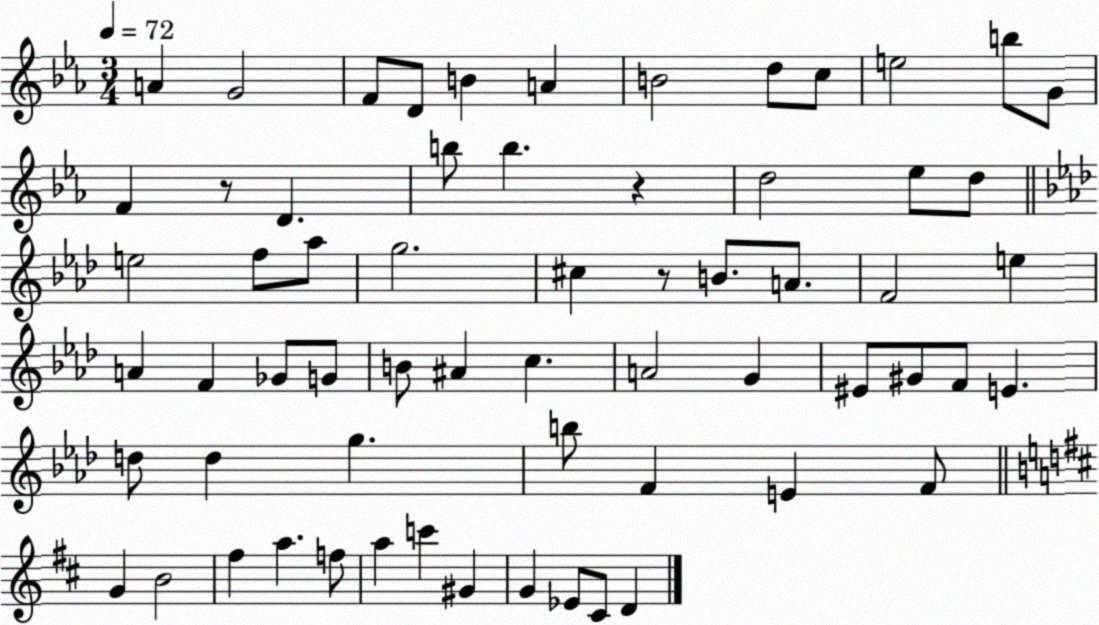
X:1
T:
M:3/4
L:1/8
Q:1/4=72
K:Eb
=A2 G4 | F D =B2 =A2 | =B4 d c | =e4 =b G |
F2 z D3 | =b =b3 z2 | d4 e d ||
K:Fm
=e4 f a | g6 | ^c2 z =B3/2 =A3/2 | F4 =e2 |
=A2 F2 _G =G | =B ^A2 c3 | =A4 G2 | ^E ^G F =E3 |
=d =d2 g3 | =b F2 =E2 F ||
K:D
G2 B4 | f2 a3 =f | a2 =c'2 ^G2 | G2 _E C D2 |]